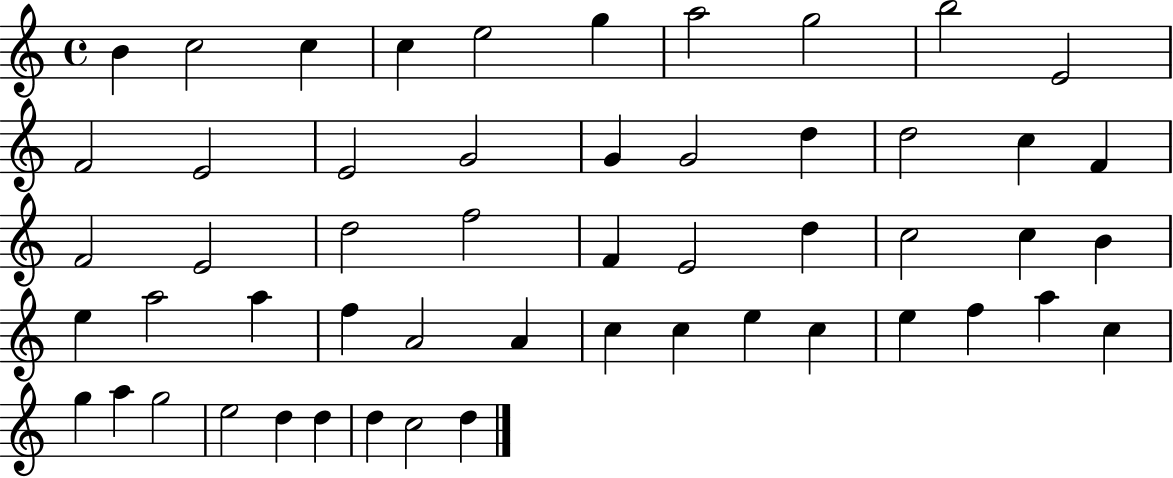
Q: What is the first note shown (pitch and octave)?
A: B4